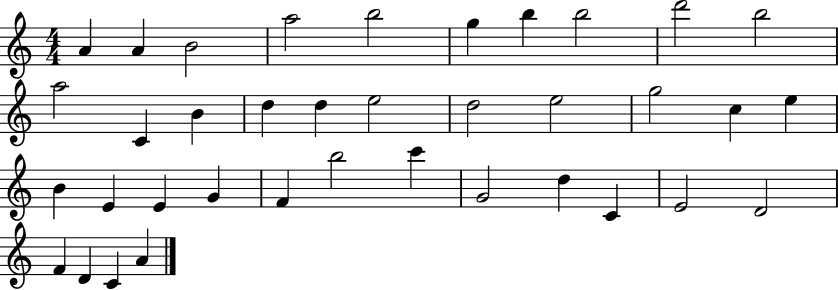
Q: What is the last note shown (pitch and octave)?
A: A4